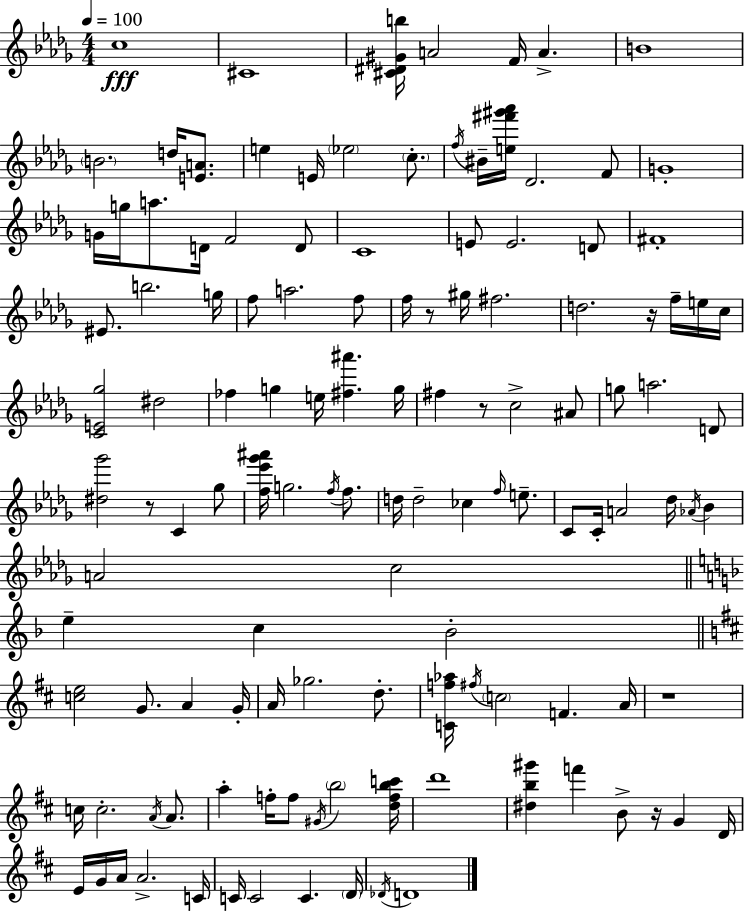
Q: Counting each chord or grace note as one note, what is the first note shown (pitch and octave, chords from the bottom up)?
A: C5